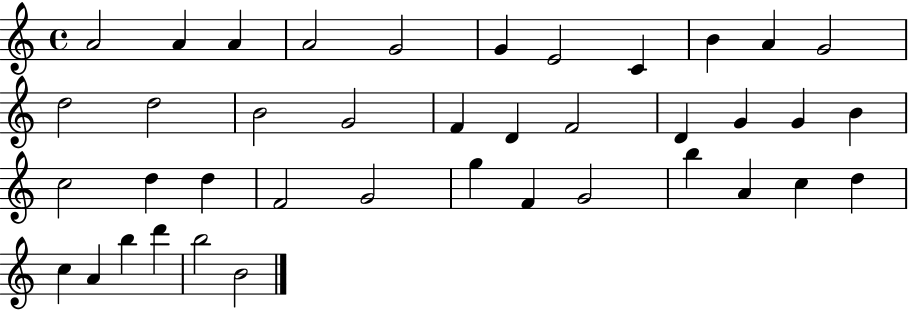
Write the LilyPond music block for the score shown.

{
  \clef treble
  \time 4/4
  \defaultTimeSignature
  \key c \major
  a'2 a'4 a'4 | a'2 g'2 | g'4 e'2 c'4 | b'4 a'4 g'2 | \break d''2 d''2 | b'2 g'2 | f'4 d'4 f'2 | d'4 g'4 g'4 b'4 | \break c''2 d''4 d''4 | f'2 g'2 | g''4 f'4 g'2 | b''4 a'4 c''4 d''4 | \break c''4 a'4 b''4 d'''4 | b''2 b'2 | \bar "|."
}